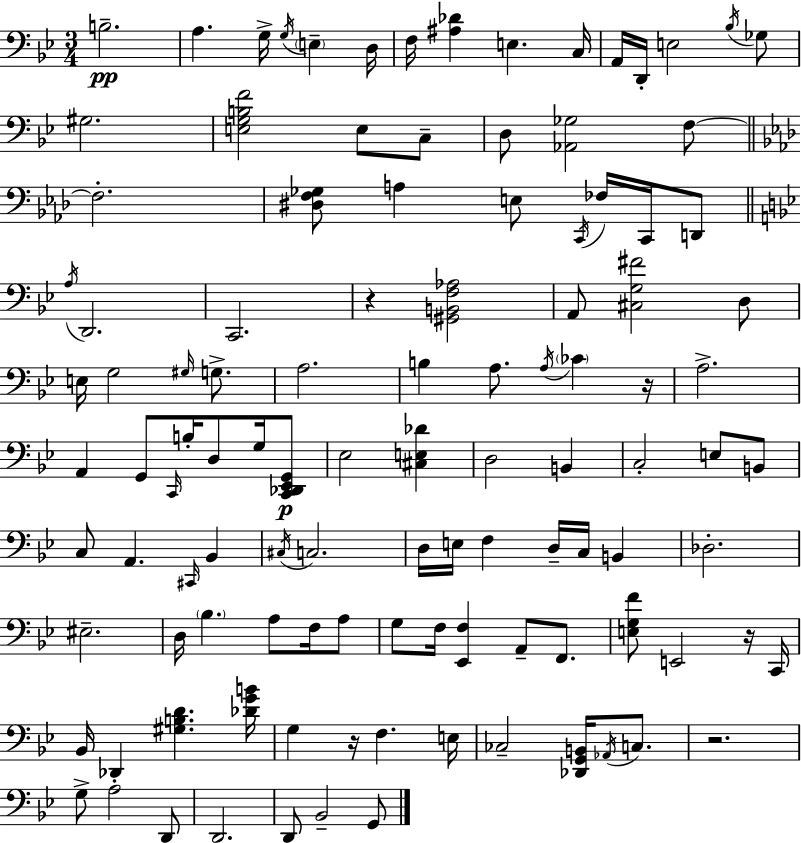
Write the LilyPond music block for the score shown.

{
  \clef bass
  \numericTimeSignature
  \time 3/4
  \key g \minor
  b2.--\pp | a4. g16-> \acciaccatura { g16 } \parenthesize e4-- d16 | f16 <ais des'>4 e4. c16 | a,16 d,16-. e2 \acciaccatura { bes16 } ges8 | \break gis2. | <e g b f'>2 e8 c8-- | d8 <aes, ges>2 f8~ | \bar "||" \break \key f \minor f2.-. | <dis f ges>8 a4 e8 \acciaccatura { c,16 } fes16 c,16 d,8 | \bar "||" \break \key g \minor \acciaccatura { a16 } d,2. | c,2. | r4 <gis, b, f aes>2 | a,8 <cis g fis'>2 d8 | \break e16 g2 \grace { gis16 } g8.-> | a2. | b4 a8. \acciaccatura { a16 } \parenthesize ces'4 r16 | a2.-> | \break a,4 g,8 \grace { c,16 } b16-. d8 g16 <c, des, ees, g,>8\p | ees2 <cis e des'>4 | d2 b,4 | c2-. e8 b,8 | \break c8 a,4. \grace { cis,16 } bes,4 | \acciaccatura { cis16 } c2. | d16 e16 f4 d16-- c16 b,4 | des2.-. | \break eis2.-- | d16 \parenthesize bes4. a8 f16 a8 | g8 f16 <ees, f>4 a,8-- f,8. | <e g f'>8 e,2 r16 c,16 | \break bes,16 des,4 <gis b d'>4. <des' g' b'>16 | g4 r16 f4. e16 | ces2-- <des, g, b,>16 \acciaccatura { aes,16 } c8. | r2. | \break g8-> a2-. d,8 | d,2. | d,8 bes,2-- g,8 | \bar "|."
}